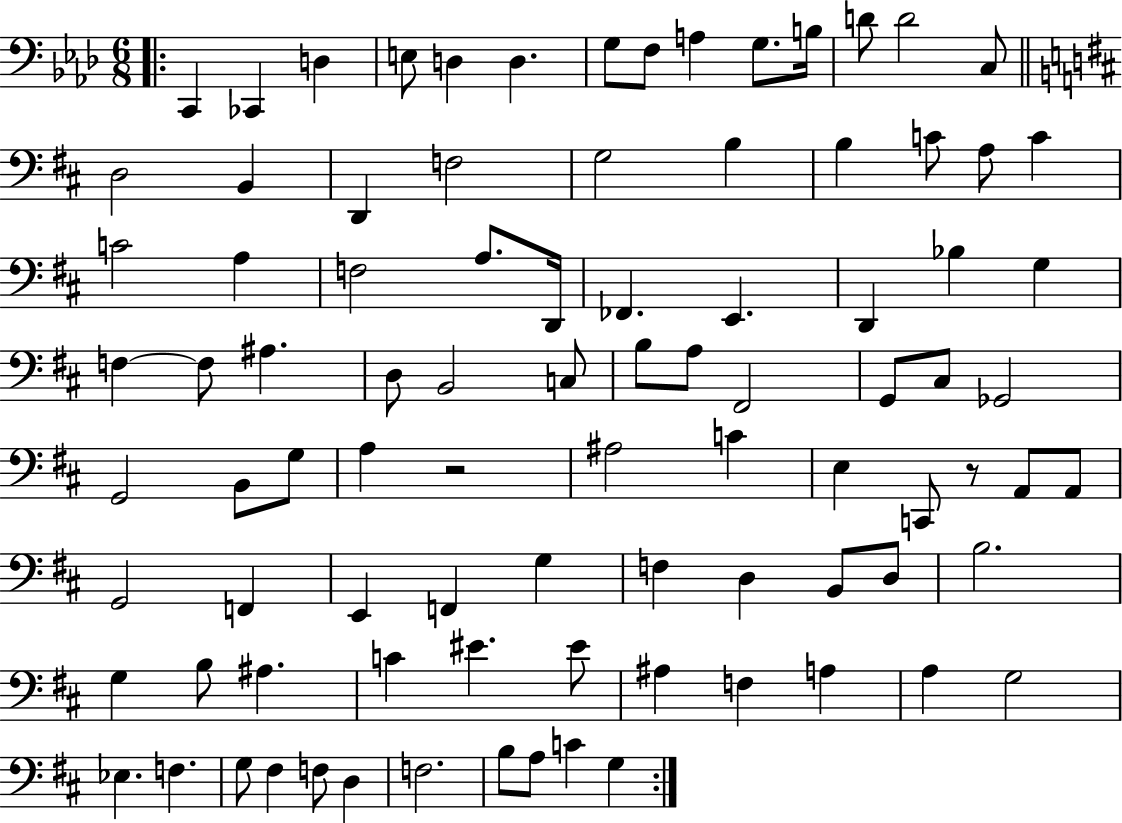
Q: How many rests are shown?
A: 2